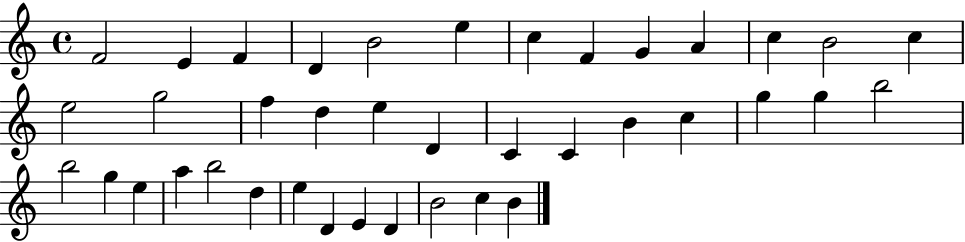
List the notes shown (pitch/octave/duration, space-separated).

F4/h E4/q F4/q D4/q B4/h E5/q C5/q F4/q G4/q A4/q C5/q B4/h C5/q E5/h G5/h F5/q D5/q E5/q D4/q C4/q C4/q B4/q C5/q G5/q G5/q B5/h B5/h G5/q E5/q A5/q B5/h D5/q E5/q D4/q E4/q D4/q B4/h C5/q B4/q